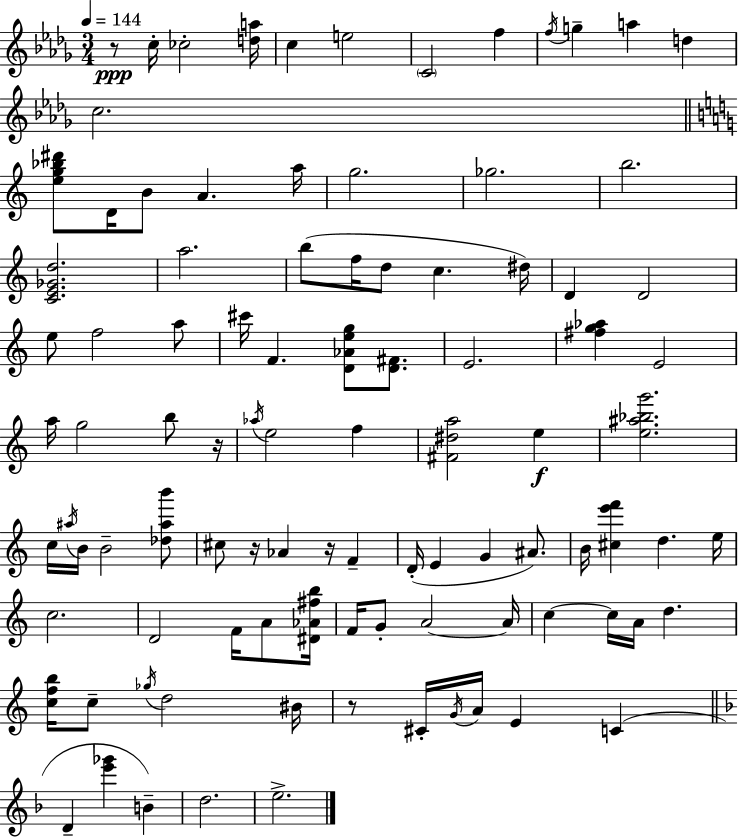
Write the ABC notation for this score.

X:1
T:
M:3/4
L:1/8
Q:1/4=144
K:Bbm
!ppp!z .c/2 ._c4 [=d=a]/2 | c2 =e4 | C4 f2 | {/f/2} !tenuto!=g2 =a2 =d2 |
c6 ||
K:Am
[eg_b^d'] =D/2 =B A3 a/2 | g6 | _g6 | b6 |
[CE_Gd]6 | a6 | (b f/2 d c3 ^d/2) | D2 D4 |
e f4 a | ^c'/2 F3 [D_Aeg] [D^F]3/2 | E6 | [^fg_a]2 E4 |
a/2 g4 b z/2 | {/_a/2} e4 f2 | [^F^da]4 !f!e2 | [e^a_bg']6 |
c/2 {/^a/2} B/2 !tenuto!B4 [_d^ab'] | ^c z/2 _A2 z/2 !tenuto!F2 | (.D/2 E2 G2 ^A3/2) | B/2 [^ce'f']2 d3 e/2 |
c6 | D4 F/2 A [^D_A^fb]/2 | F/2 .G A4- A/2 | c2- c/2 A/2 d3 |
[cfb]/2 !tenuto!c {/_g/2} d4 ^B/2 | z .^C/2 {/G/2} A/2 E2 (=C2 ||
K:F
!tenuto!D2 [e'_g']2 !tenuto!=B2) | d6 | !accent!e6 |]